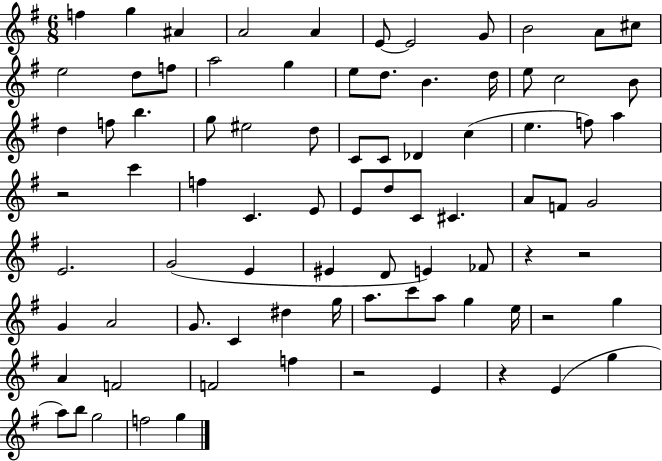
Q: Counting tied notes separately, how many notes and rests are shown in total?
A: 84